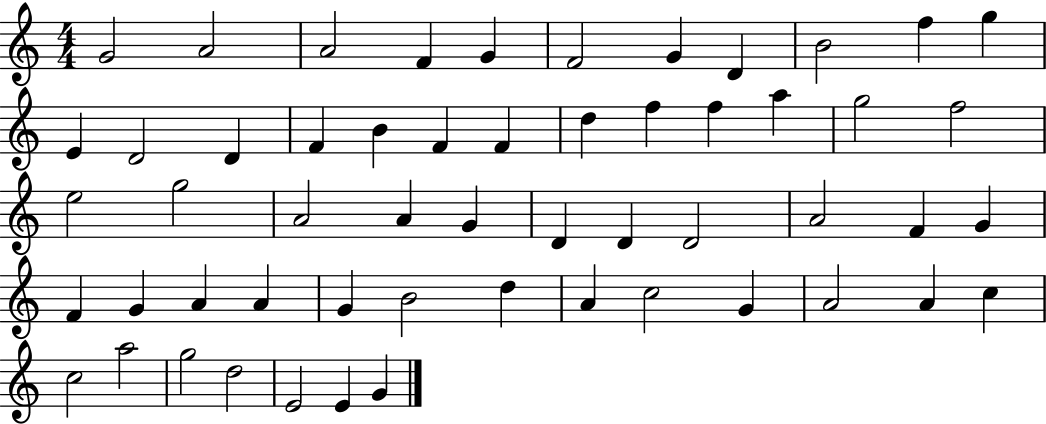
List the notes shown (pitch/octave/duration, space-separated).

G4/h A4/h A4/h F4/q G4/q F4/h G4/q D4/q B4/h F5/q G5/q E4/q D4/h D4/q F4/q B4/q F4/q F4/q D5/q F5/q F5/q A5/q G5/h F5/h E5/h G5/h A4/h A4/q G4/q D4/q D4/q D4/h A4/h F4/q G4/q F4/q G4/q A4/q A4/q G4/q B4/h D5/q A4/q C5/h G4/q A4/h A4/q C5/q C5/h A5/h G5/h D5/h E4/h E4/q G4/q